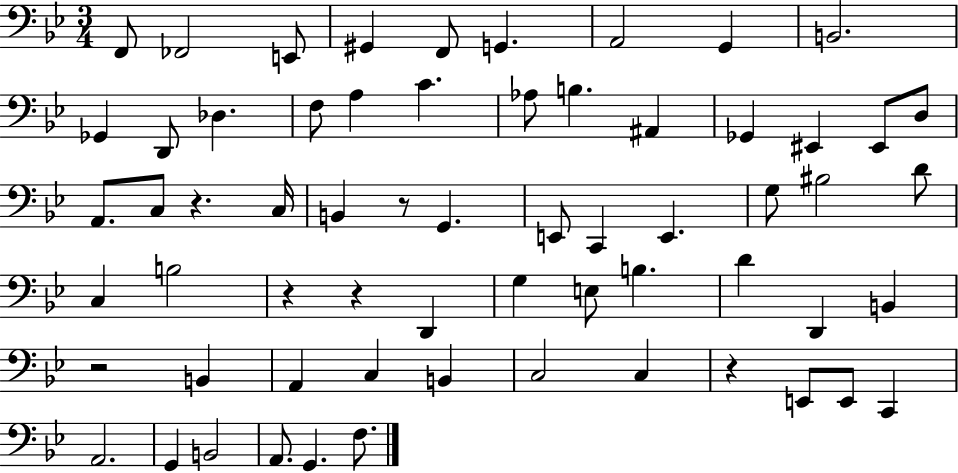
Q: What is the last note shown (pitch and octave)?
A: F3